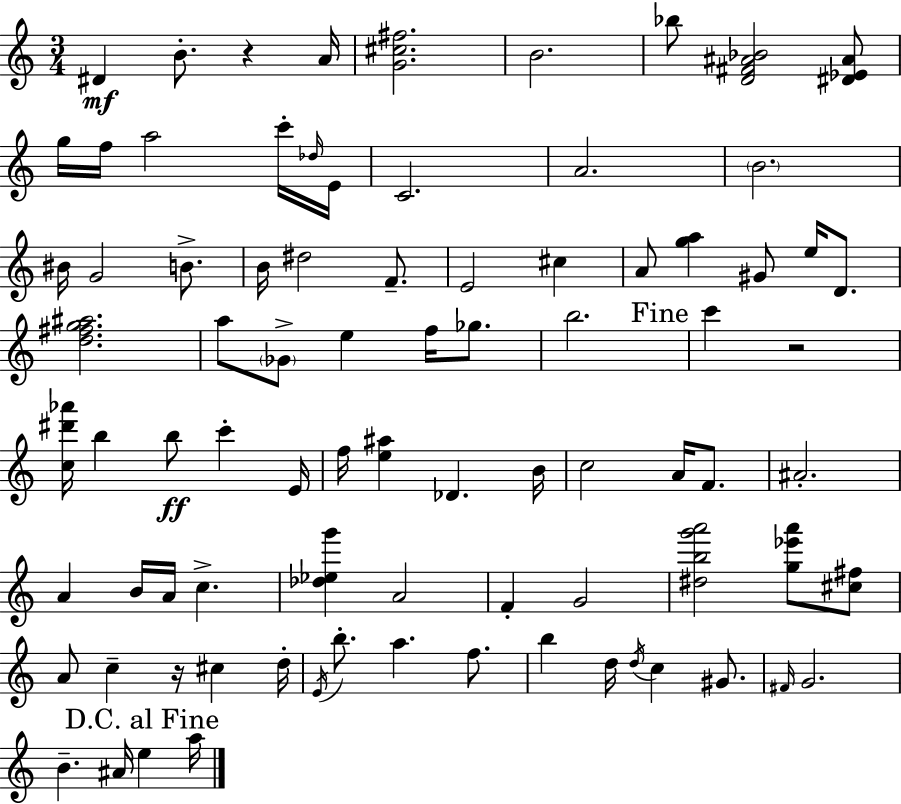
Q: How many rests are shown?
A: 3